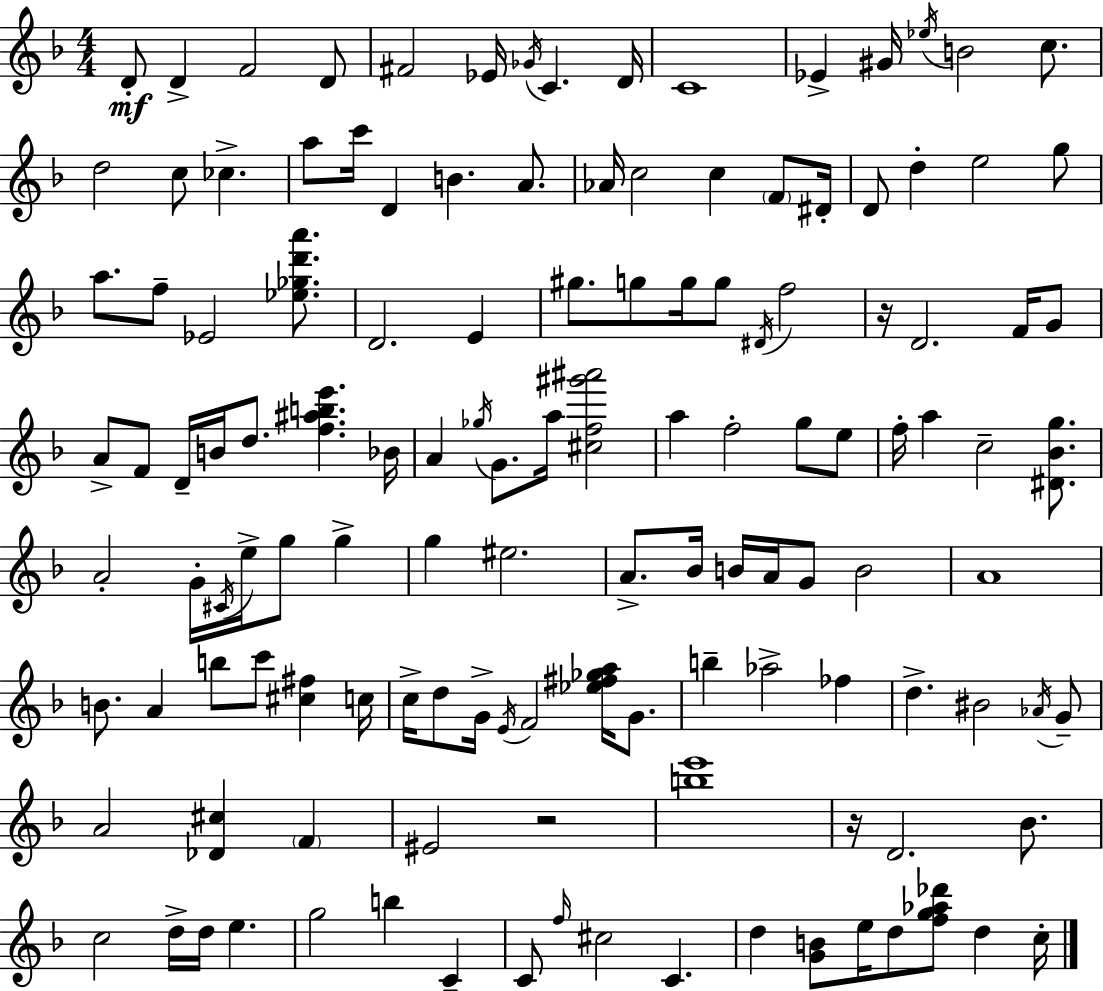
{
  \clef treble
  \numericTimeSignature
  \time 4/4
  \key d \minor
  d'8-.\mf d'4-> f'2 d'8 | fis'2 ees'16 \acciaccatura { ges'16 } c'4. d'16 | c'1 | ees'4-> gis'16 \acciaccatura { ees''16 } b'2 c''8. | \break d''2 c''8 ces''4.-> | a''8 c'''16 d'4 b'4. a'8. | aes'16 c''2 c''4 \parenthesize f'8 dis'16-. | d'8 d''4-. e''2 g''8 | \break a''8. f''8-- ees'2 <ees'' ges'' d''' a'''>8. | d'2. e'4 | gis''8. g''8 g''16 g''8 \acciaccatura { dis'16 } f''2 | r16 d'2. f'16 g'8 | \break a'8-> f'8 d'16-- b'16 d''8. <f'' ais'' b'' e'''>4. bes'16 | a'4 \acciaccatura { ges''16 } g'8. a''16 <cis'' f'' gis''' ais'''>2 | a''4 f''2-. g''8 e''8 | f''16-. a''4 c''2-- <dis' bes' g''>8. | \break a'2-. g'16-. \acciaccatura { cis'16 } e''16-> g''8 g''4-> | g''4 eis''2. | a'8.-> bes'16 b'16 a'16 g'8 b'2 | a'1 | \break b'8. a'4 b''8 c'''8 <cis'' fis''>4 c''16 | c''16-> d''8 g'16-> \acciaccatura { e'16 } f'2 <ees'' fis'' ges'' a''>16 g'8. | b''4-- aes''2-> fes''4 | d''4.-> bis'2 \acciaccatura { aes'16 } g'8-- | \break a'2 <des' cis''>4 \parenthesize f'4 | eis'2 r2 | <b'' e'''>1 | r16 d'2. bes'8. | \break c''2 d''16-> d''16 e''4. | g''2 b''4 c'4-- | c'8 \grace { f''16 } cis''2 c'4. | d''4 <g' b'>8 e''16 d''8 <f'' g'' aes'' des'''>8 d''4 c''16-. | \break \bar "|."
}